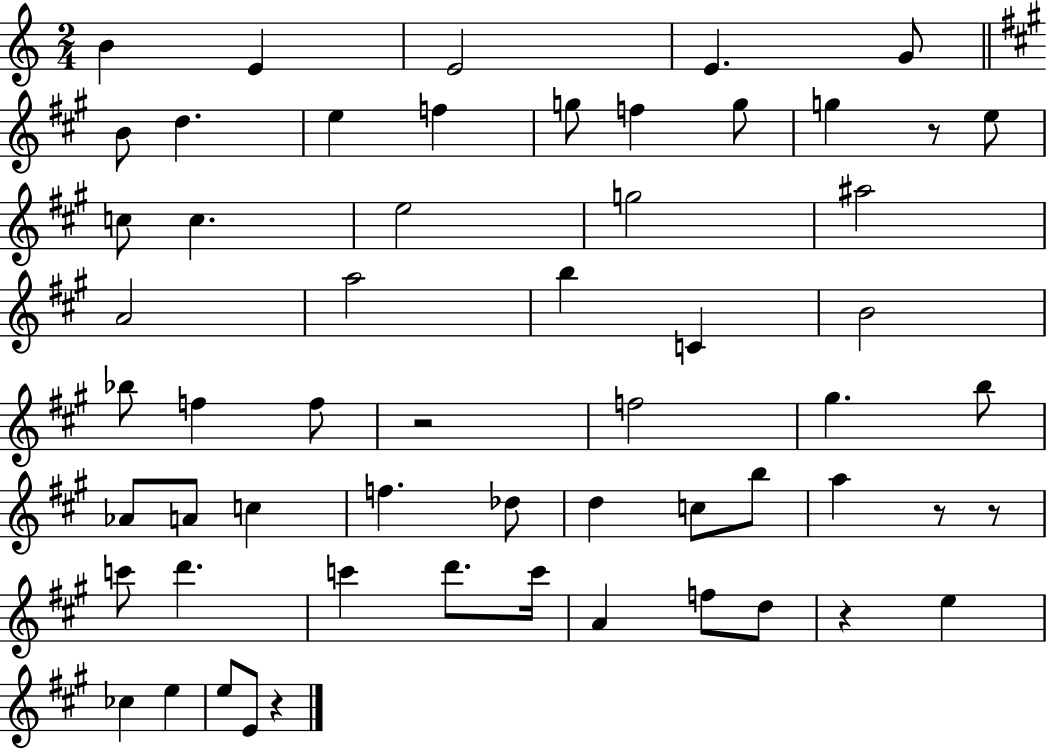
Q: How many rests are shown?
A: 6